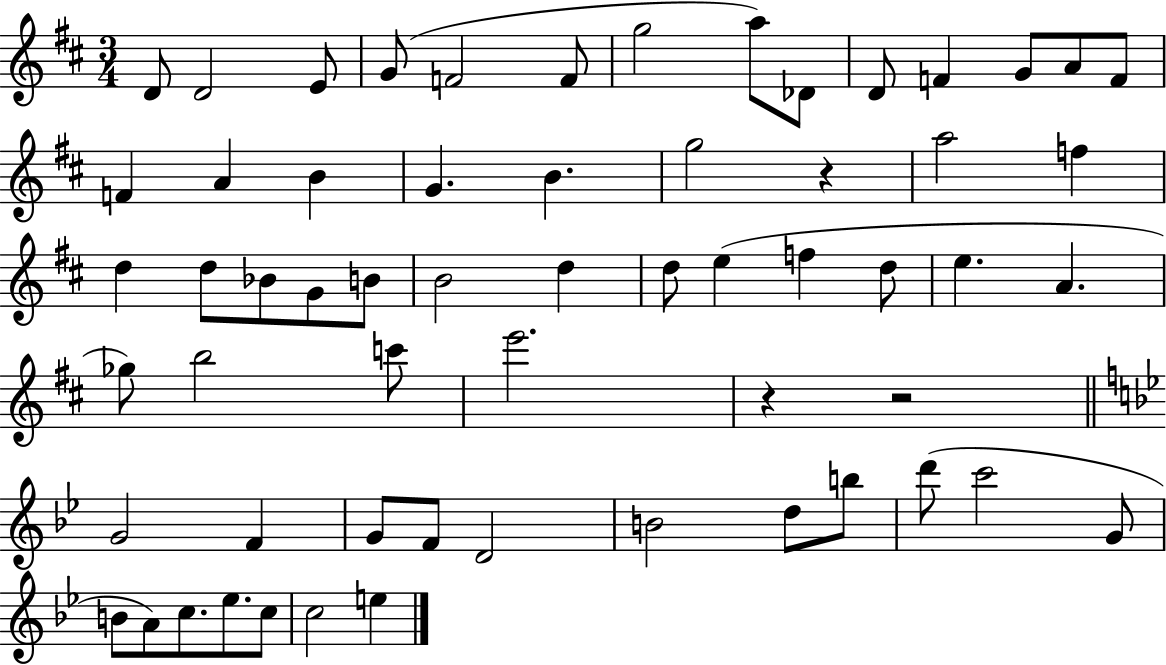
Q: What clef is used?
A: treble